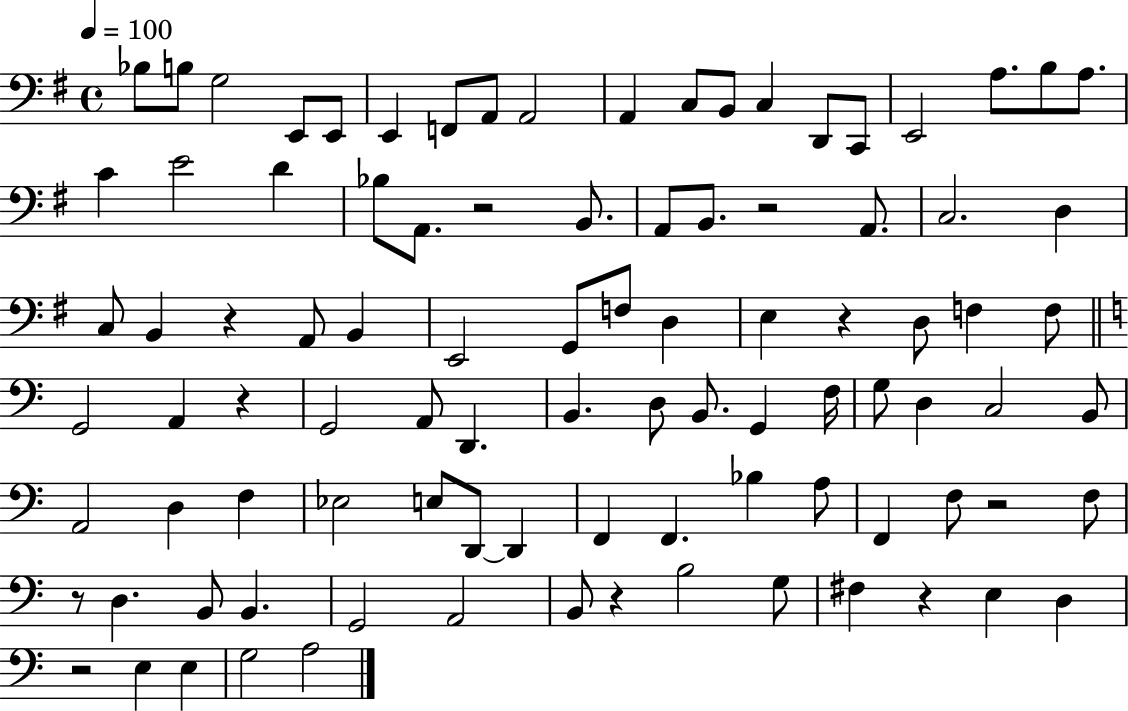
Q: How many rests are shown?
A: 10